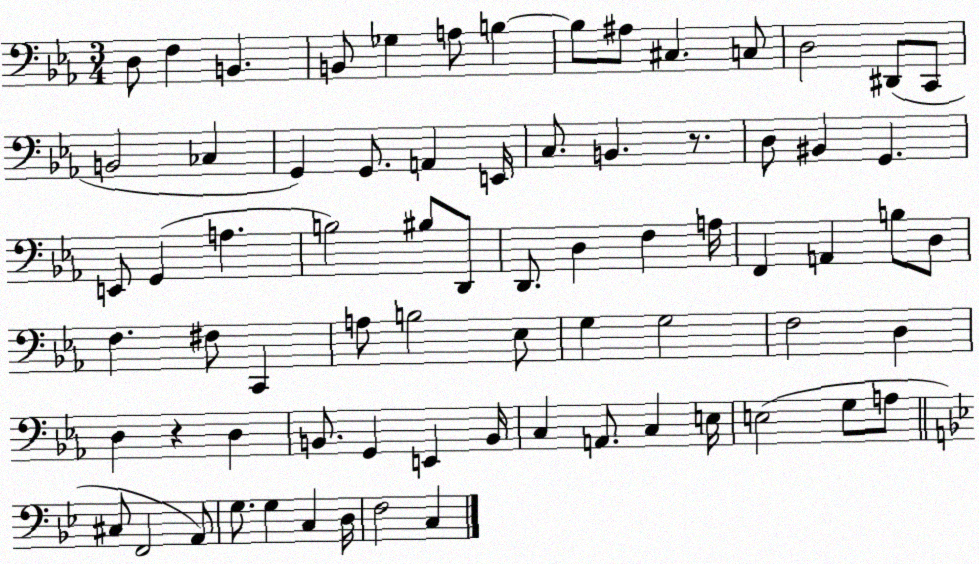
X:1
T:
M:3/4
L:1/8
K:Eb clef=bass
D, F,2 =B,,3 | =B,, _G,2 =A, =B,2- | =B, ^A, ^C,3 =C, | D,4 (^D,, C,, |
=B,,4 _C,2 | G,,2) G,,3/2 =A,,2 =E,,/2 | C,3/2 =B,,3 z3/2 | D, ^B,,2 G,,3 |
=E,, (G,,2 =A,3 | =B,4) ^B, D,, | D,,3/2 D,2 F,2 =A,/2 | F,,2 =A,,2 =B, D, |
F,3 ^F, C,,2 | =A, =B,4 E, | G,2 G,4 | F,4 D,2 |
D,2 z2 D,2 | =B,,3/2 G,,2 =E,,2 =B,,/2 | C,2 =A,,3/2 C,2 =E,/2 | (=E,4 G, =A, ||
K:Gm clef=bass
^C, F,,4 A,,) | G,3/2 G,2 C,2 D,/2 | F,4 C,2 |]